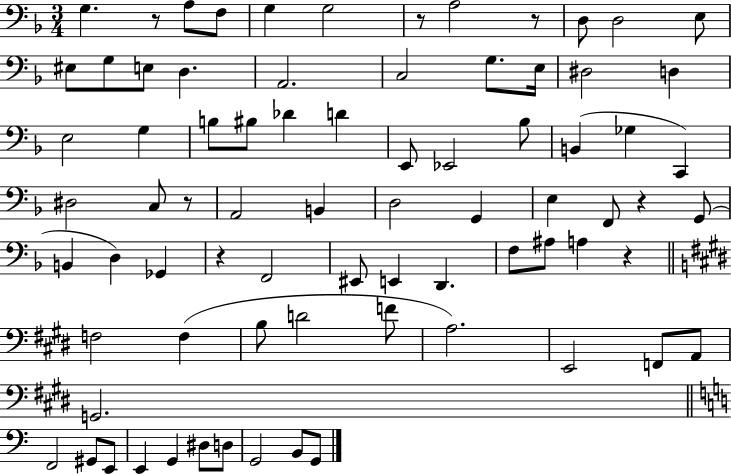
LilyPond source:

{
  \clef bass
  \numericTimeSignature
  \time 3/4
  \key f \major
  g4. r8 a8 f8 | g4 g2 | r8 a2 r8 | d8 d2 e8 | \break eis8 g8 e8 d4. | a,2. | c2 g8. e16 | dis2 d4 | \break e2 g4 | b8 bis8 des'4 d'4 | e,8 ees,2 bes8 | b,4( ges4 c,4) | \break dis2 c8 r8 | a,2 b,4 | d2 g,4 | e4 f,8 r4 g,8( | \break b,4 d4) ges,4 | r4 f,2 | eis,8 e,4 d,4. | f8 ais8 a4 r4 | \break \bar "||" \break \key e \major f2 f4( | b8 d'2 f'8 | a2.) | e,2 f,8 a,8 | \break g,2. | \bar "||" \break \key c \major f,2 gis,8 e,8 | e,4 g,4 dis8 d8 | g,2 b,8 g,8 | \bar "|."
}